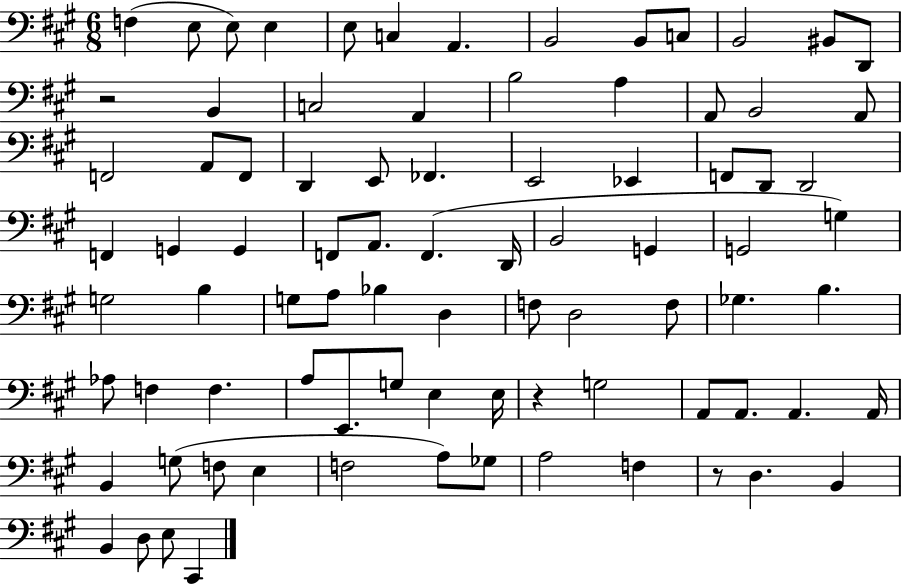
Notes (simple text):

F3/q E3/e E3/e E3/q E3/e C3/q A2/q. B2/h B2/e C3/e B2/h B#2/e D2/e R/h B2/q C3/h A2/q B3/h A3/q A2/e B2/h A2/e F2/h A2/e F2/e D2/q E2/e Fb2/q. E2/h Eb2/q F2/e D2/e D2/h F2/q G2/q G2/q F2/e A2/e. F2/q. D2/s B2/h G2/q G2/h G3/q G3/h B3/q G3/e A3/e Bb3/q D3/q F3/e D3/h F3/e Gb3/q. B3/q. Ab3/e F3/q F3/q. A3/e E2/e. G3/e E3/q E3/s R/q G3/h A2/e A2/e. A2/q. A2/s B2/q G3/e F3/e E3/q F3/h A3/e Gb3/e A3/h F3/q R/e D3/q. B2/q B2/q D3/e E3/e C#2/q